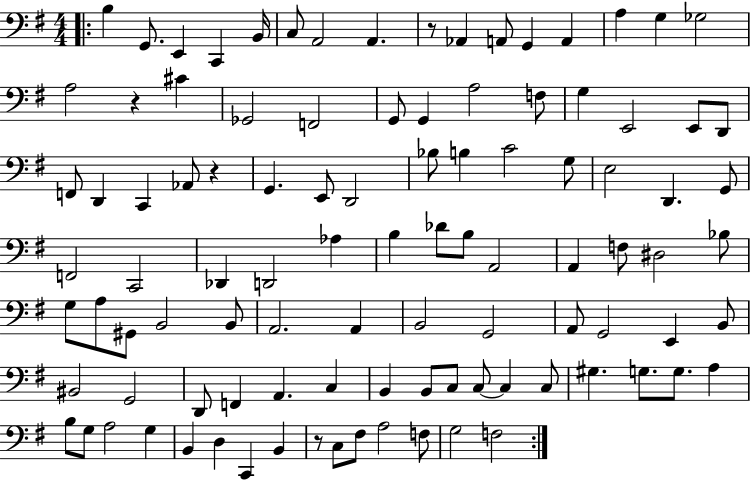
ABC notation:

X:1
T:
M:4/4
L:1/8
K:G clef=bass
|: B,2 G,,3/2 E,,2 C,,2 B,,/2 | C, A,,4 A,,3 | z _A,,2 =A,, G,,2 =A,,2 | A,2 G,2 _G,4 |
A,4 z2 ^C2 | _G,,4 =F,,4 | G,, G,,2 A,4 =F, | G,2 E,,4 E,, D,, |
=F,, D,,2 C,,2 _A,, z2 | G,,3 E,, D,,4 | _B, =B,2 C4 G, | E,4 D,,3 G,, |
=F,,4 C,,4 | _D,,2 =D,,4 _A,2 | B,2 _D B, A,,4 | A,,2 =F, ^D,4 _B, |
G, A, ^G,, B,,4 B,, | A,,6 A,,2 | B,,4 G,,4 | A,, G,,4 E,,2 B,, |
^B,,4 G,,4 | D,, =F,,2 A,,3 C,2 | B,,2 B,, C, C,- C,2 C, | ^G,3 =G,3/2 =G,3/2 A,2 |
B, G, A,4 G,2 | B,,2 D,2 C,,2 B,,2 | z C, F, A,4 =F, | G,4 =F,4 :|